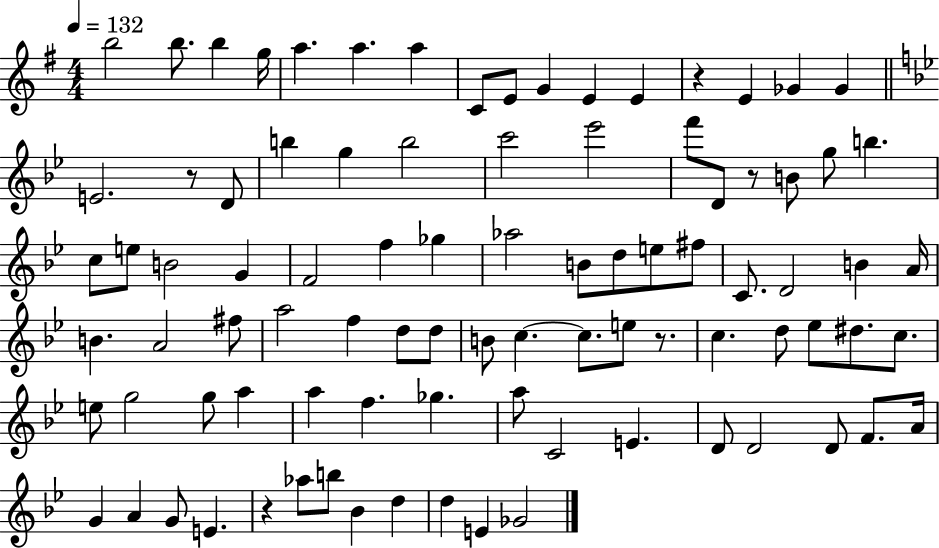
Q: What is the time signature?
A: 4/4